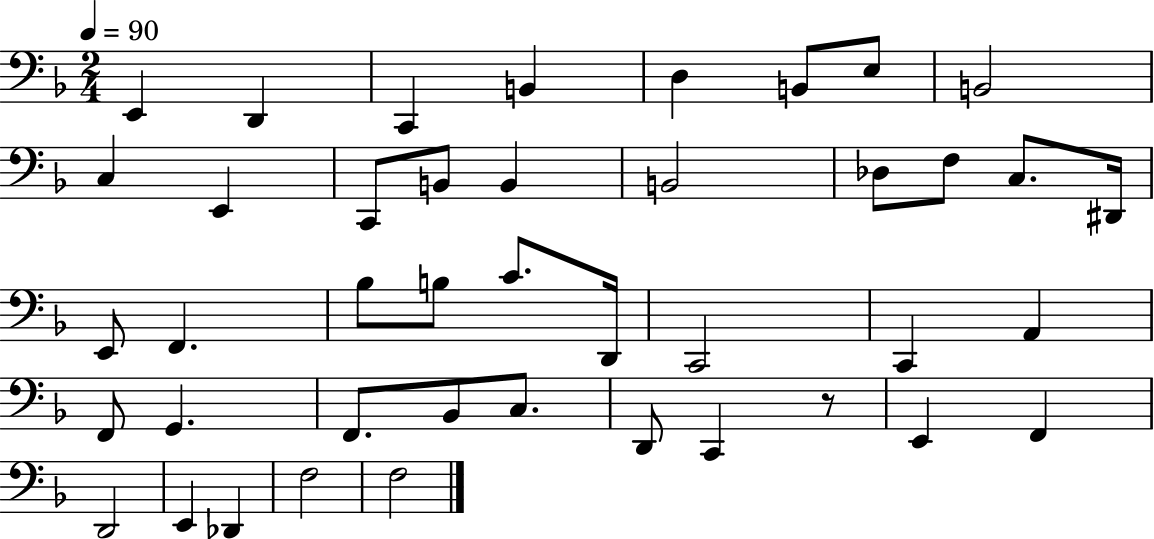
E2/q D2/q C2/q B2/q D3/q B2/e E3/e B2/h C3/q E2/q C2/e B2/e B2/q B2/h Db3/e F3/e C3/e. D#2/s E2/e F2/q. Bb3/e B3/e C4/e. D2/s C2/h C2/q A2/q F2/e G2/q. F2/e. Bb2/e C3/e. D2/e C2/q R/e E2/q F2/q D2/h E2/q Db2/q F3/h F3/h